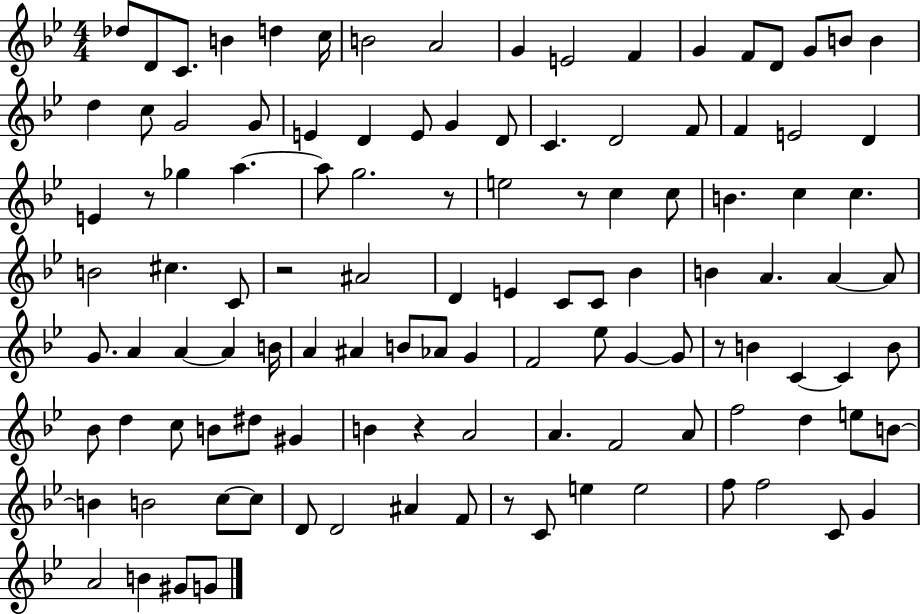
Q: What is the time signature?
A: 4/4